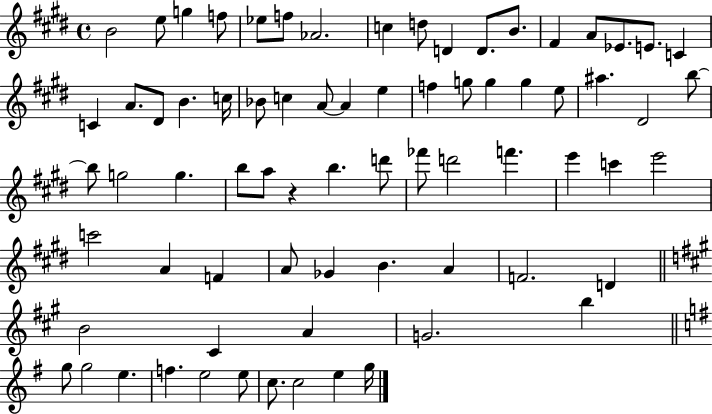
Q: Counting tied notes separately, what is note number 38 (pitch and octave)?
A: G5